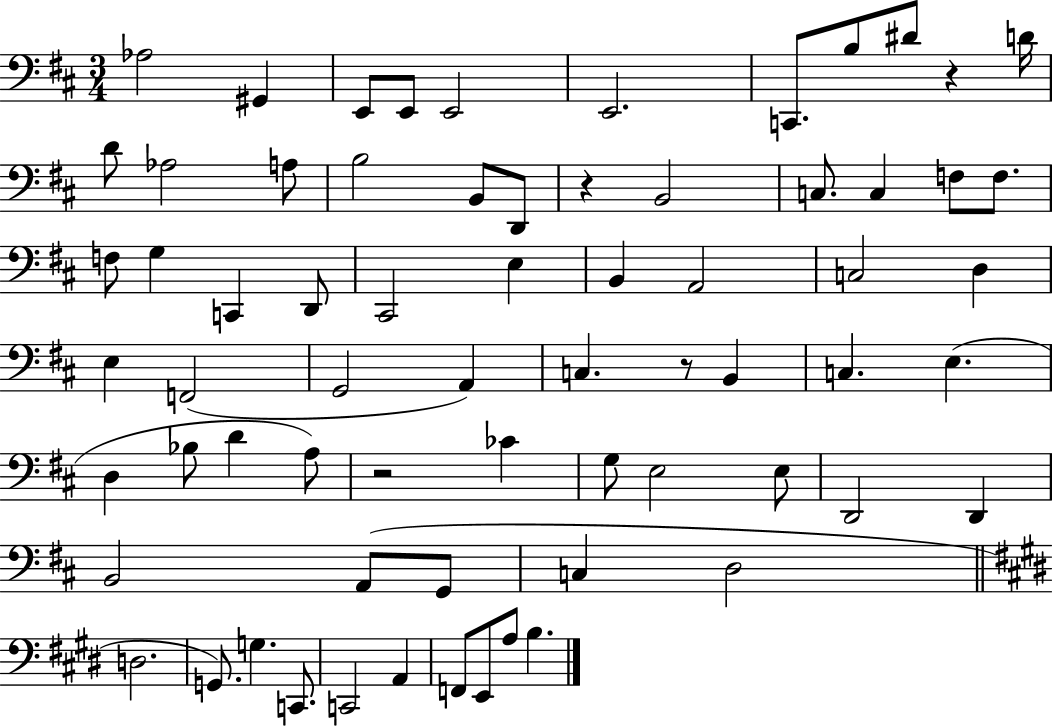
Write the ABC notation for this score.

X:1
T:
M:3/4
L:1/8
K:D clef=bass
_A,4 ^G,,2 | E,, E,, E,,4 | E,,6 | =C,,3/2 B, ^D z2 =D/2 |
D _A,4 =A, | B,4 B,, D,, | z2 B,,4 | =C,3/2 =C,2 =F, =F,3/2 |
=F, G,2 =C,,2 D,, | C,,4 E,2 | B,,2 A,,4 | =C,4 D,2 |
E,2 (=F,,4 | G,,4 A,,2) | =C,3 z B,,2 | =C,3 (E,3 |
D,2 _B, D2 A,) | z4 _C2 | G, E,4 E, | D,,4 D,,2 |
B,,4 (A,, G,, | =C,2 D,4 ||
K:E clef=bass
=D,6 | =G,,3/2) =G,3 =C,,3/2 | =C,,4 A,,2 | =F,, E,, A, B,3 |]